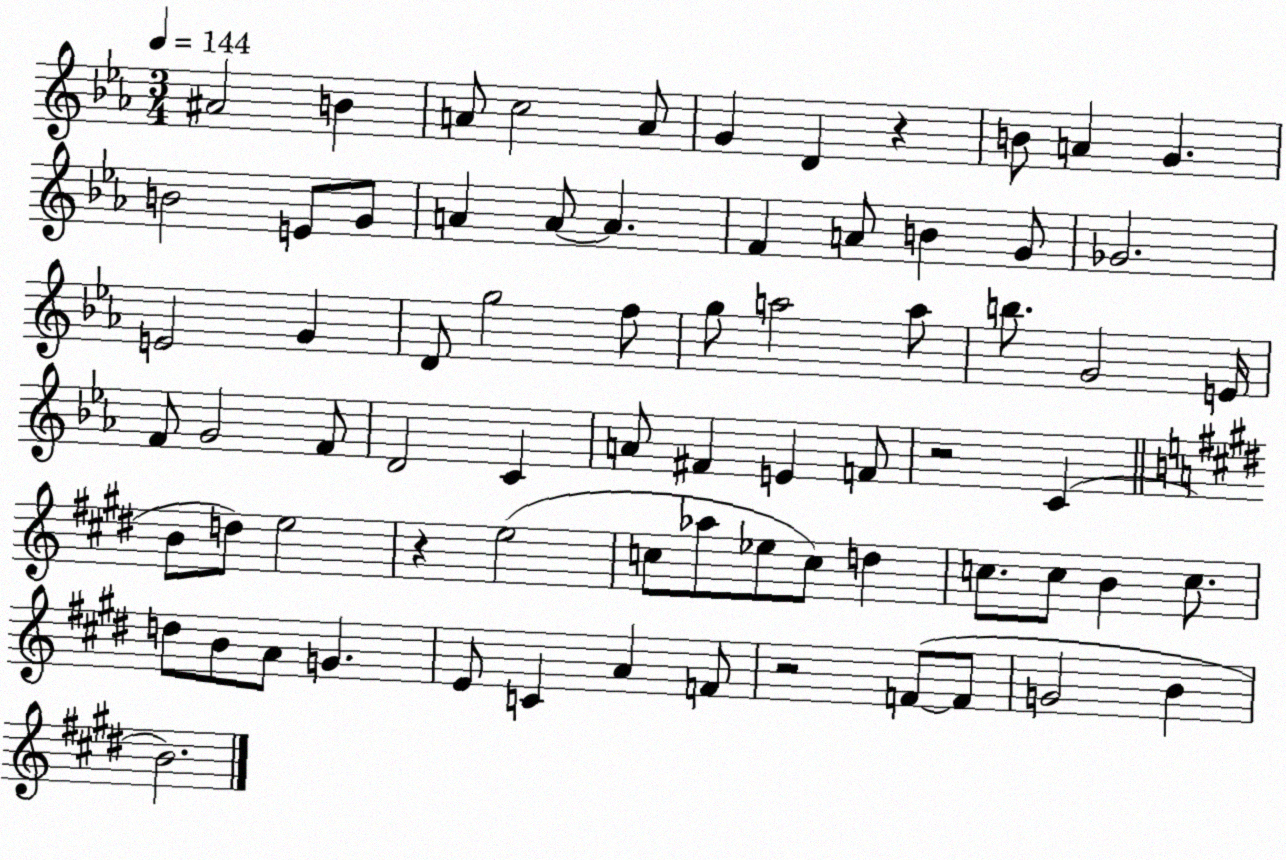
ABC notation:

X:1
T:
M:3/4
L:1/8
Q:1/4=144
K:Eb
^A4 =B2 | =A c4 =A | G2 D2 z2 | =B =A2 G3 |
=B4 =E G | =A2 =A- =A3 | F2 =A =B2 G | _G6 |
=E4 G2 | D g4 f | g =a4 =a | =b3/2 G4 =E/2 |
F G4 F | D4 C2 | =A ^F2 =E2 =F | z4 (C2 ||
K:E
B =d) e4 | z2 (e4 | =c _a _e =c) =d2 | =c3/2 =c B2 =c3/2 |
=d B A =G3 | E =C2 A2 =F | z4 (=F- =F | =G4 B2 |
B6) |]